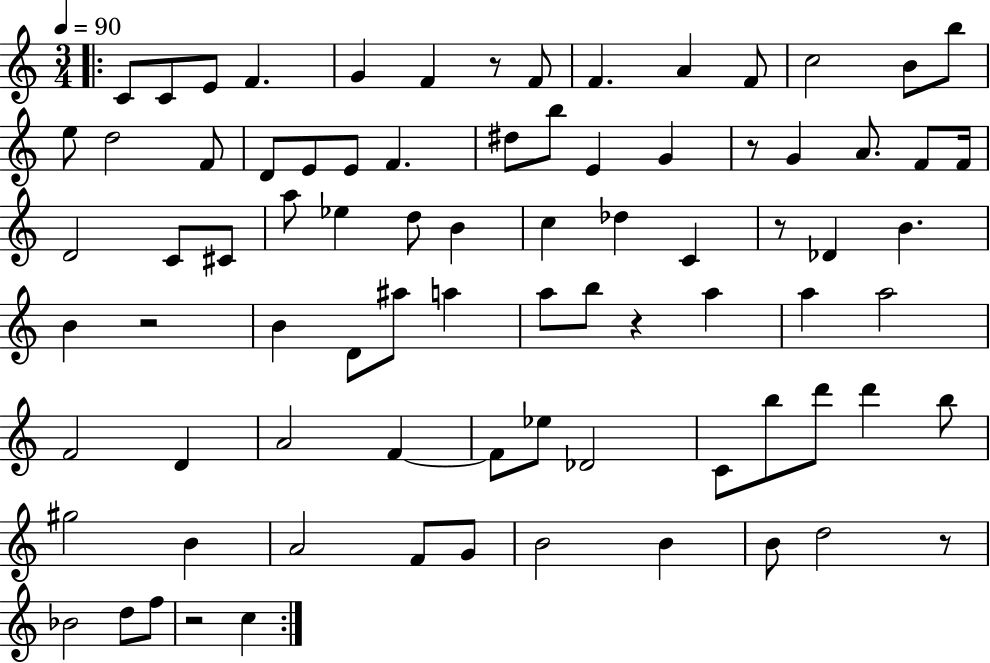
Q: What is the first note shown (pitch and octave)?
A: C4